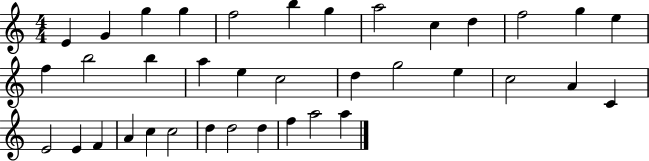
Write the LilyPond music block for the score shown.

{
  \clef treble
  \numericTimeSignature
  \time 4/4
  \key c \major
  e'4 g'4 g''4 g''4 | f''2 b''4 g''4 | a''2 c''4 d''4 | f''2 g''4 e''4 | \break f''4 b''2 b''4 | a''4 e''4 c''2 | d''4 g''2 e''4 | c''2 a'4 c'4 | \break e'2 e'4 f'4 | a'4 c''4 c''2 | d''4 d''2 d''4 | f''4 a''2 a''4 | \break \bar "|."
}